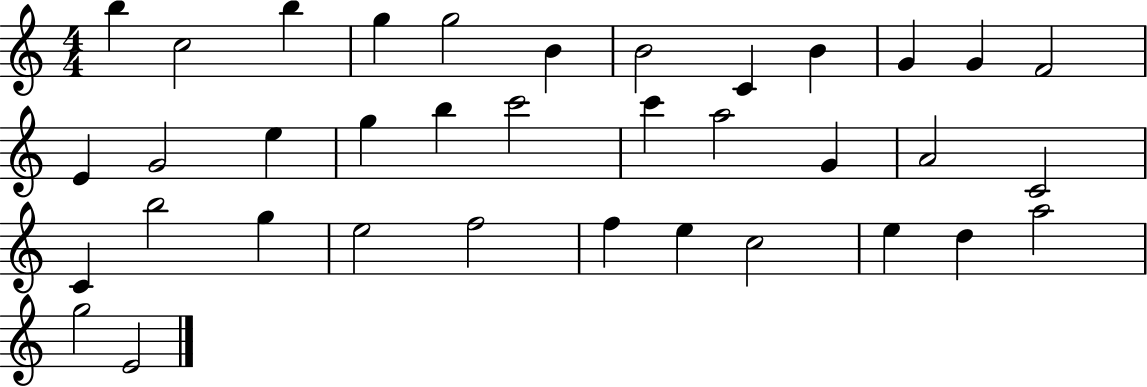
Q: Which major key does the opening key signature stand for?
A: C major